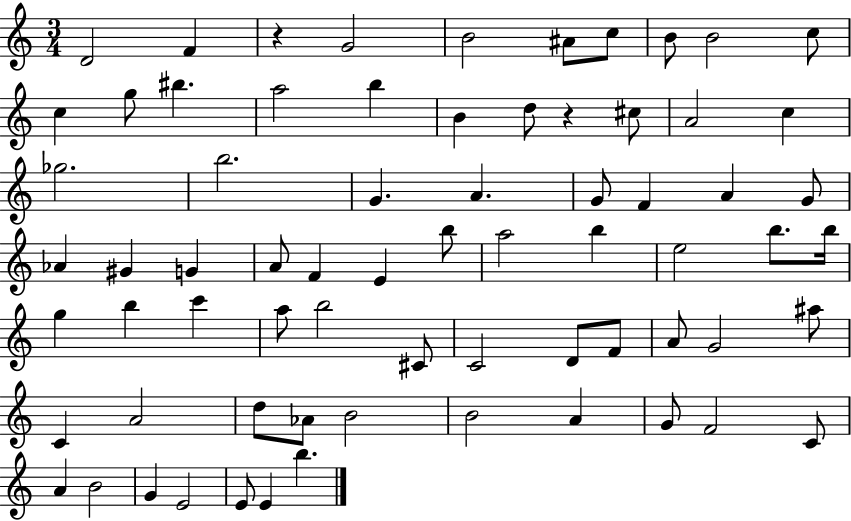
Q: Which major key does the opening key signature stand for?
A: C major